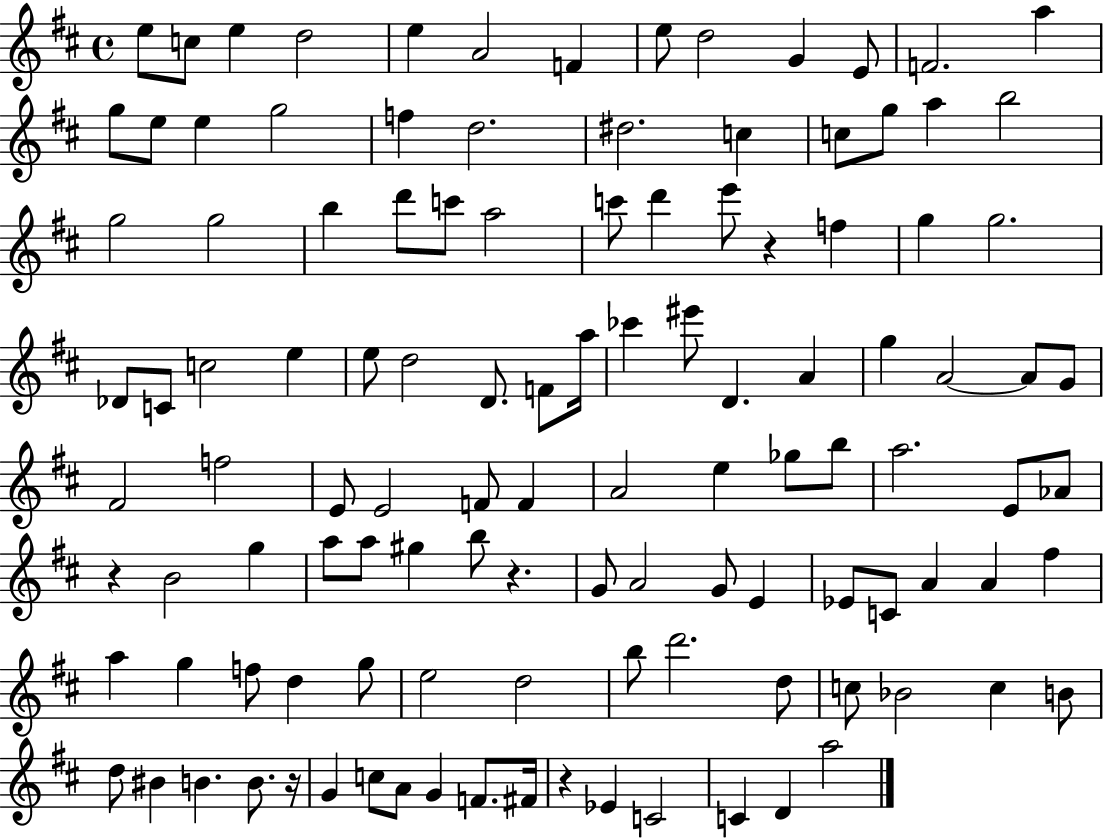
{
  \clef treble
  \time 4/4
  \defaultTimeSignature
  \key d \major
  e''8 c''8 e''4 d''2 | e''4 a'2 f'4 | e''8 d''2 g'4 e'8 | f'2. a''4 | \break g''8 e''8 e''4 g''2 | f''4 d''2. | dis''2. c''4 | c''8 g''8 a''4 b''2 | \break g''2 g''2 | b''4 d'''8 c'''8 a''2 | c'''8 d'''4 e'''8 r4 f''4 | g''4 g''2. | \break des'8 c'8 c''2 e''4 | e''8 d''2 d'8. f'8 a''16 | ces'''4 eis'''8 d'4. a'4 | g''4 a'2~ a'8 g'8 | \break fis'2 f''2 | e'8 e'2 f'8 f'4 | a'2 e''4 ges''8 b''8 | a''2. e'8 aes'8 | \break r4 b'2 g''4 | a''8 a''8 gis''4 b''8 r4. | g'8 a'2 g'8 e'4 | ees'8 c'8 a'4 a'4 fis''4 | \break a''4 g''4 f''8 d''4 g''8 | e''2 d''2 | b''8 d'''2. d''8 | c''8 bes'2 c''4 b'8 | \break d''8 bis'4 b'4. b'8. r16 | g'4 c''8 a'8 g'4 f'8. fis'16 | r4 ees'4 c'2 | c'4 d'4 a''2 | \break \bar "|."
}